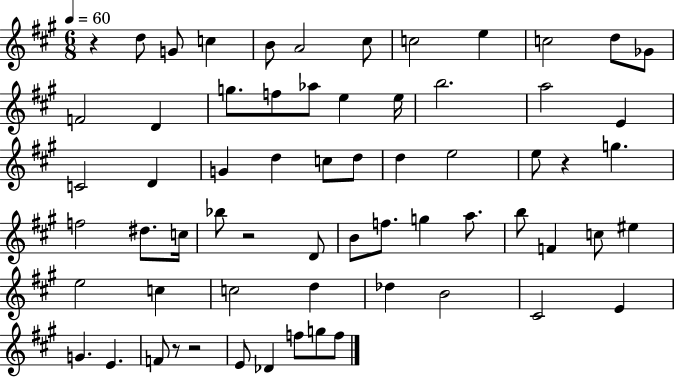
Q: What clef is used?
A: treble